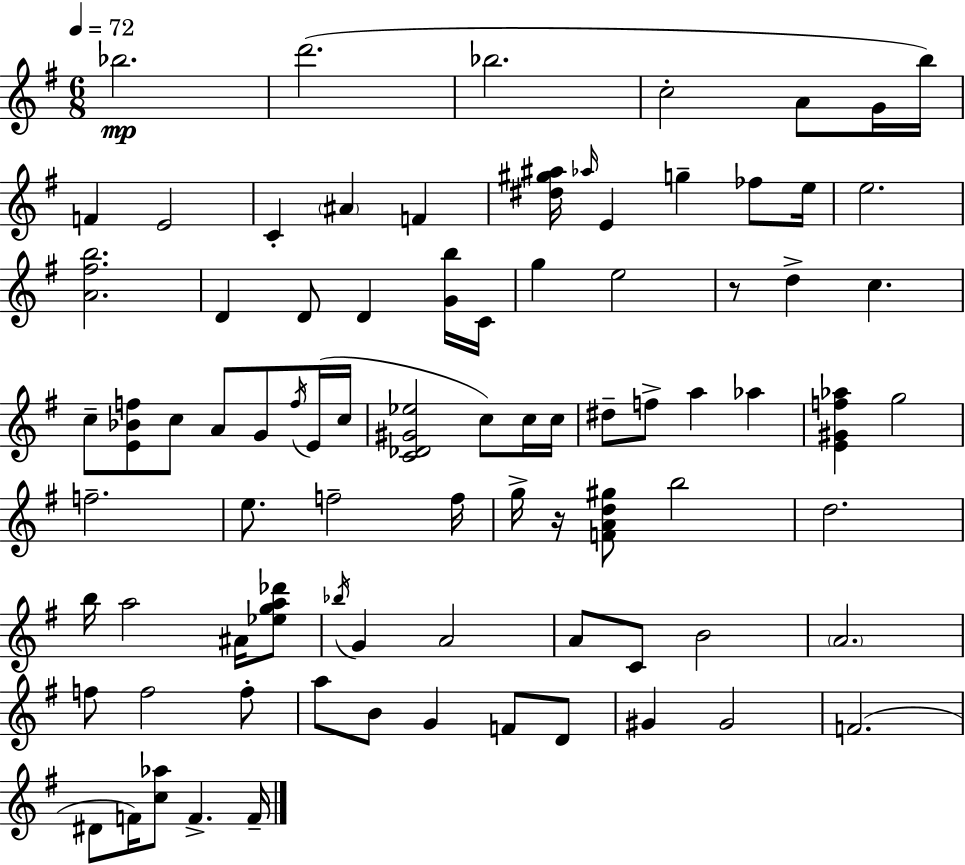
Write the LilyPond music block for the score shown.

{
  \clef treble
  \numericTimeSignature
  \time 6/8
  \key g \major
  \tempo 4 = 72
  bes''2.\mp | d'''2.( | bes''2. | c''2-. a'8 g'16 b''16) | \break f'4 e'2 | c'4-. \parenthesize ais'4 f'4 | <dis'' gis'' ais''>16 \grace { aes''16 } e'4 g''4-- fes''8 e''16 | e''2. | \break <a' fis'' b''>2. | d'4 d'8 d'4 <g' b''>16 c'16 | g''4 e''2 | r8 d''4-> c''4. | \break c''8-- <e' bes' f''>8 c''8 a'8 g'8 \acciaccatura { f''16 }( e'16 c''16 | <c' des' gis' ees''>2 c''8) c''16 c''16 | dis''8-- f''8-> a''4 aes''4 | <e' gis' f'' aes''>4 g''2 | \break f''2.-- | e''8. f''2-- f''16 | g''16-> r16 <f' a' d'' gis''>8 b''2 | d''2. | \break b''16 a''2 ais'16 <ees'' g'' a'' des'''>8 | \acciaccatura { bes''16 } g'4 a'2 | a'8 c'8 b'2 | \parenthesize a'2. | \break f''8 f''2 f''8-. | a''8 b'8 g'4 f'8 d'8 | gis'4 gis'2 | f'2.( | \break dis'8 f'16) <c'' aes''>8 f'4.-> f'16-- | \bar "|."
}